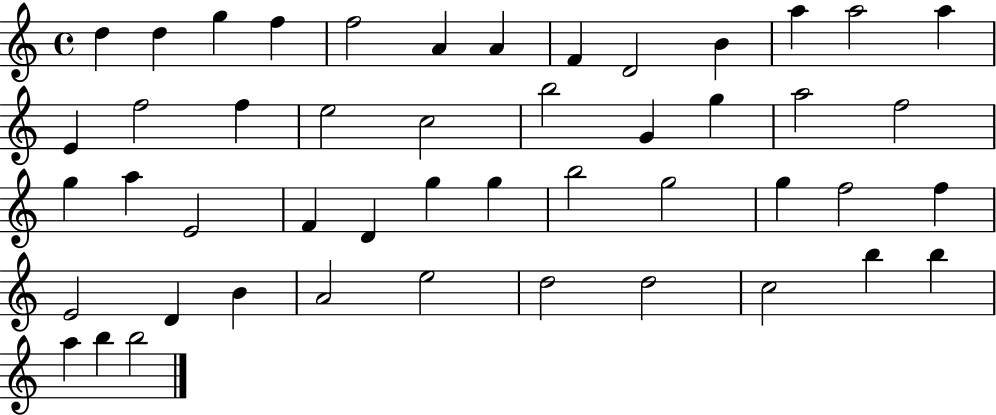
{
  \clef treble
  \time 4/4
  \defaultTimeSignature
  \key c \major
  d''4 d''4 g''4 f''4 | f''2 a'4 a'4 | f'4 d'2 b'4 | a''4 a''2 a''4 | \break e'4 f''2 f''4 | e''2 c''2 | b''2 g'4 g''4 | a''2 f''2 | \break g''4 a''4 e'2 | f'4 d'4 g''4 g''4 | b''2 g''2 | g''4 f''2 f''4 | \break e'2 d'4 b'4 | a'2 e''2 | d''2 d''2 | c''2 b''4 b''4 | \break a''4 b''4 b''2 | \bar "|."
}